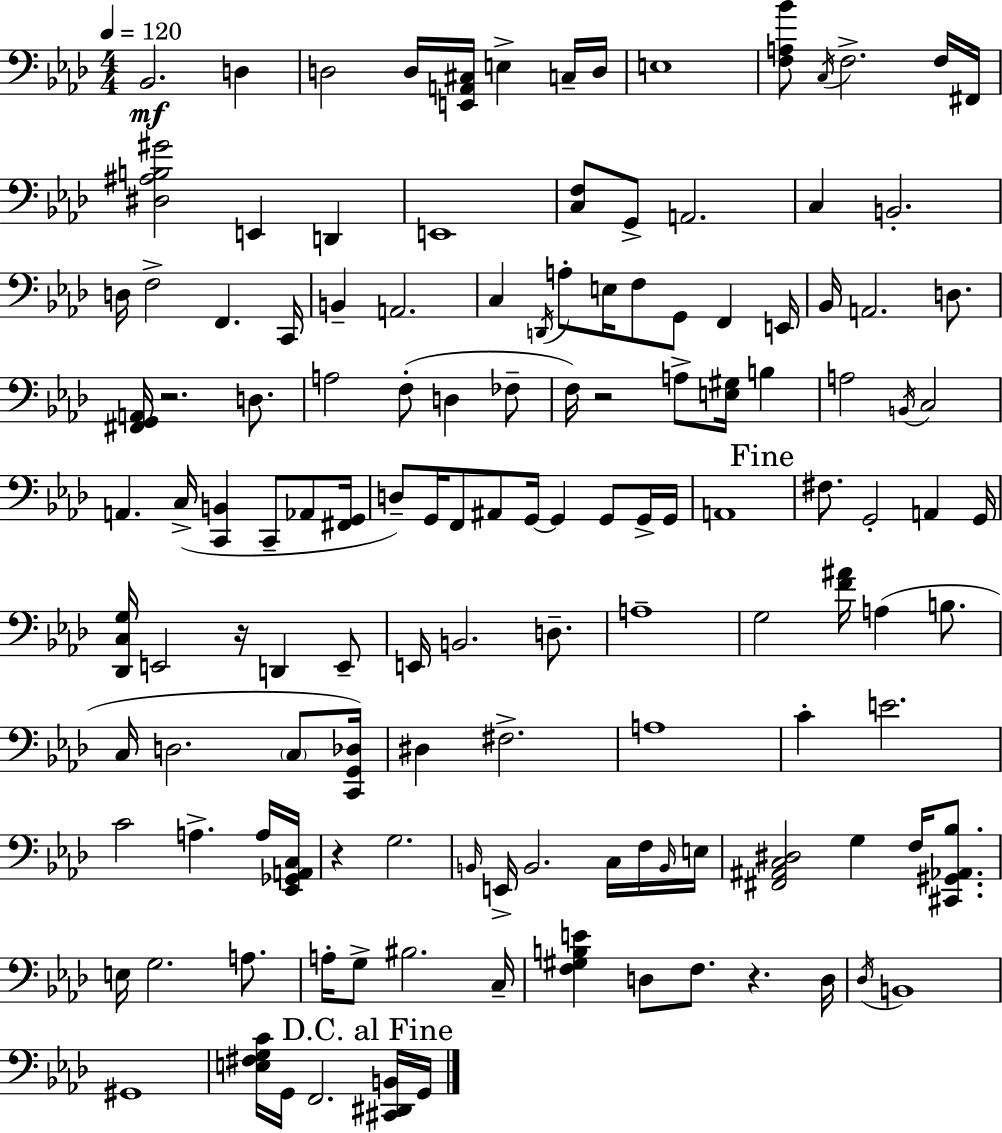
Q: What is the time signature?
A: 4/4